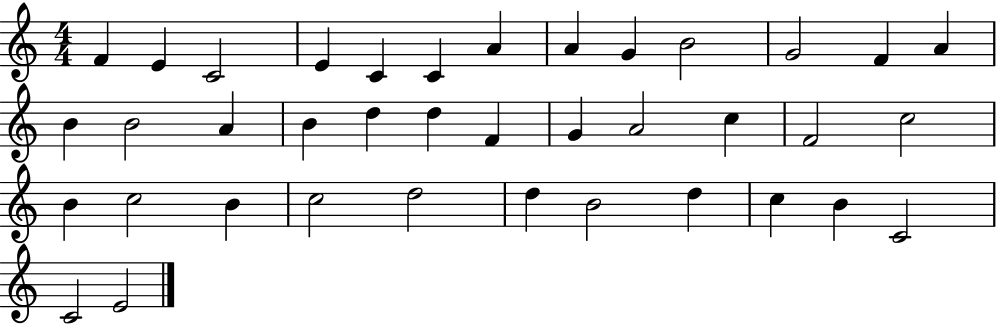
F4/q E4/q C4/h E4/q C4/q C4/q A4/q A4/q G4/q B4/h G4/h F4/q A4/q B4/q B4/h A4/q B4/q D5/q D5/q F4/q G4/q A4/h C5/q F4/h C5/h B4/q C5/h B4/q C5/h D5/h D5/q B4/h D5/q C5/q B4/q C4/h C4/h E4/h